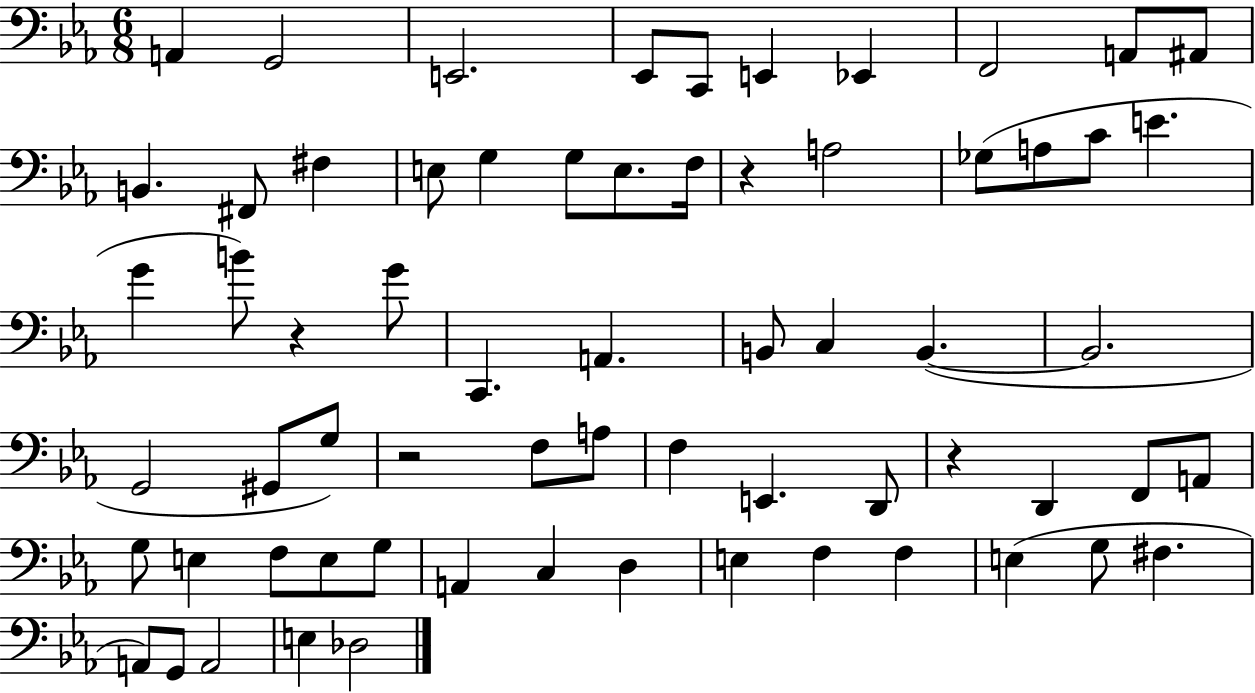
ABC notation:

X:1
T:
M:6/8
L:1/8
K:Eb clef=bass
=A,,2 G,,4 | =E,,6 | E,, C,, =E,,2 _E,,2 | F,,4 =A,, ^A,, |
=B,,3 ^F,, ^F,2 | =E, G,2 G, =E,3/2 F,/2 | z2 =A,4 | (_G, =A, C =E3 |
G2 =B) z2 G | C,,3 =A,,3 | =B,, C,2 (=B,,3- | =B,,6 |
G,,4 ^G,, =G,) | z4 F, =A, | F,2 =E,,3 D,, | z2 D,,2 F,, =A,, |
G, =E,2 F, =E, G, | =A,,2 C,2 D,2 | =E,2 F,2 F,2 | (=E,2 G, ^F,3 |
=A,,) G,, =A,,4 | =E,2 _D,4 |]